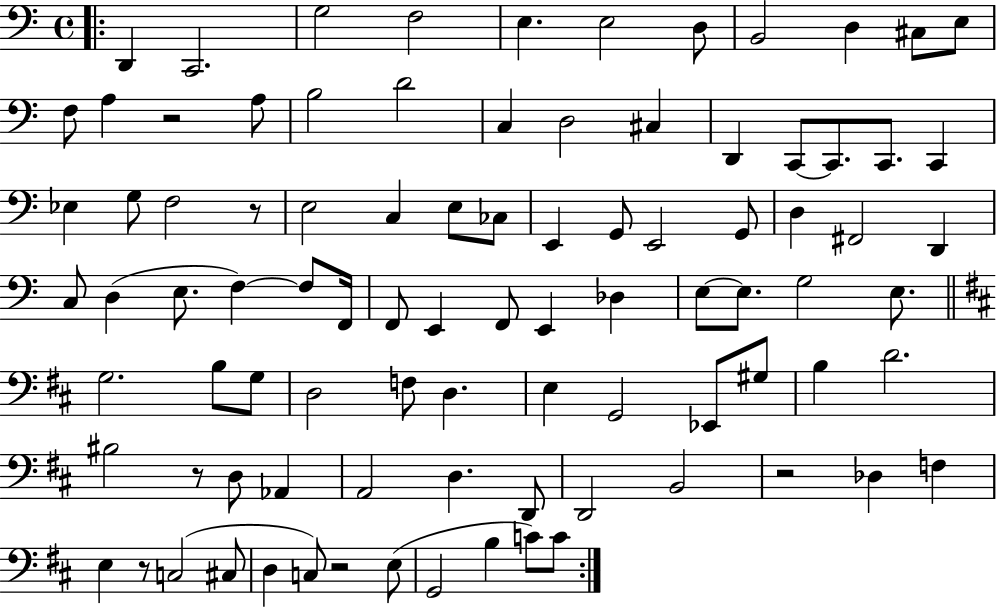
X:1
T:
M:C
L:1/8
K:C clef=bass
|: D,,2 C,,6 | G,4 F,4 | E,3 E,4 D, | B,,4 D,2 ^C, E, |
F, A,2 z4 A, | B,4 D4 | C,2 D,4 ^C,2 | D,,2 C,,- C,,3/2 C,,3/2 C,,2 |
_E,2 G, F,4 z | E,4 C,2 E, _C, | E,,2 G,, E,,4 G,, | D,2 ^F,,4 D,,2 |
C, (D,2 E,3/2 F,2-) F, F,,/2 | F,, E,,2 F,, E,,2 _D,2 | E,- E,3/2 G,4 E,3/2 ||
K:D clef=bass
G,6 B, G, | D,4 =F, D,3 | E,2 G,,4 _E,, ^G, | B,2 D6 |
^B,4 z D, _A,,2 | A,,4 D,3 D,, | D,,4 B,,4 | z4 _D,2 =F,2 |
E,2 z (=C,4 ^C, | D,2 =C,) z4 (E, | G,,4 B,2 =C) =C :|